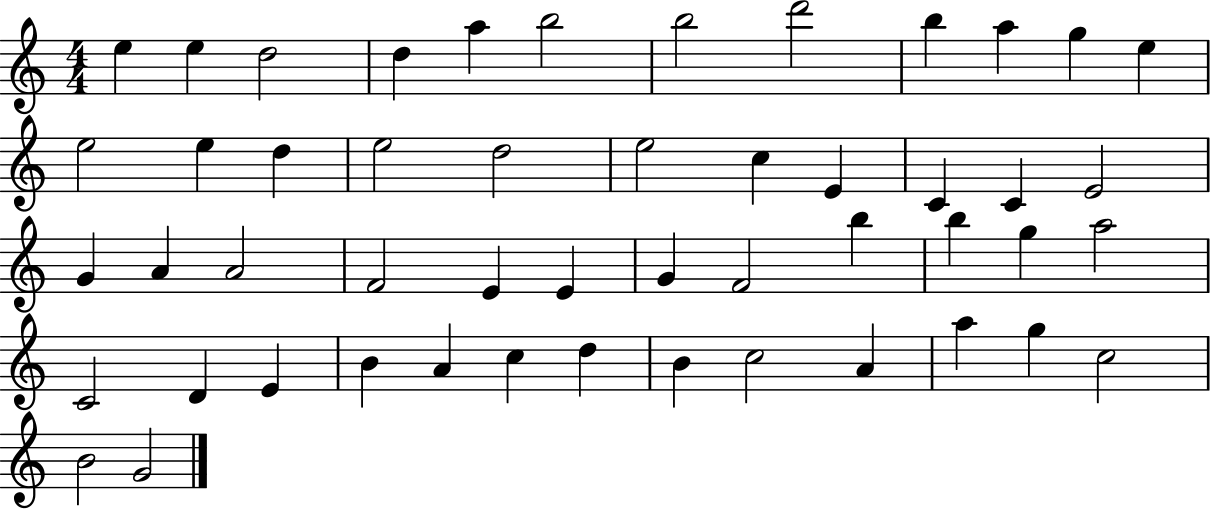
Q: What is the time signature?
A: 4/4